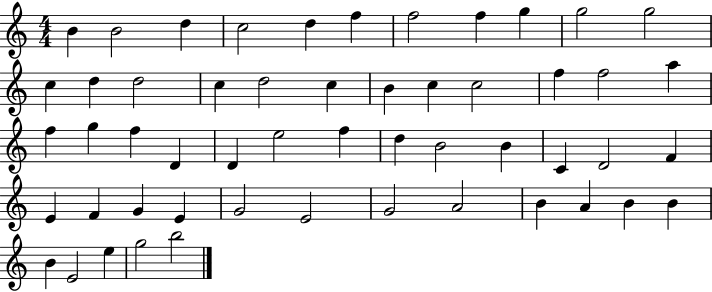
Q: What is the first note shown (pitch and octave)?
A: B4